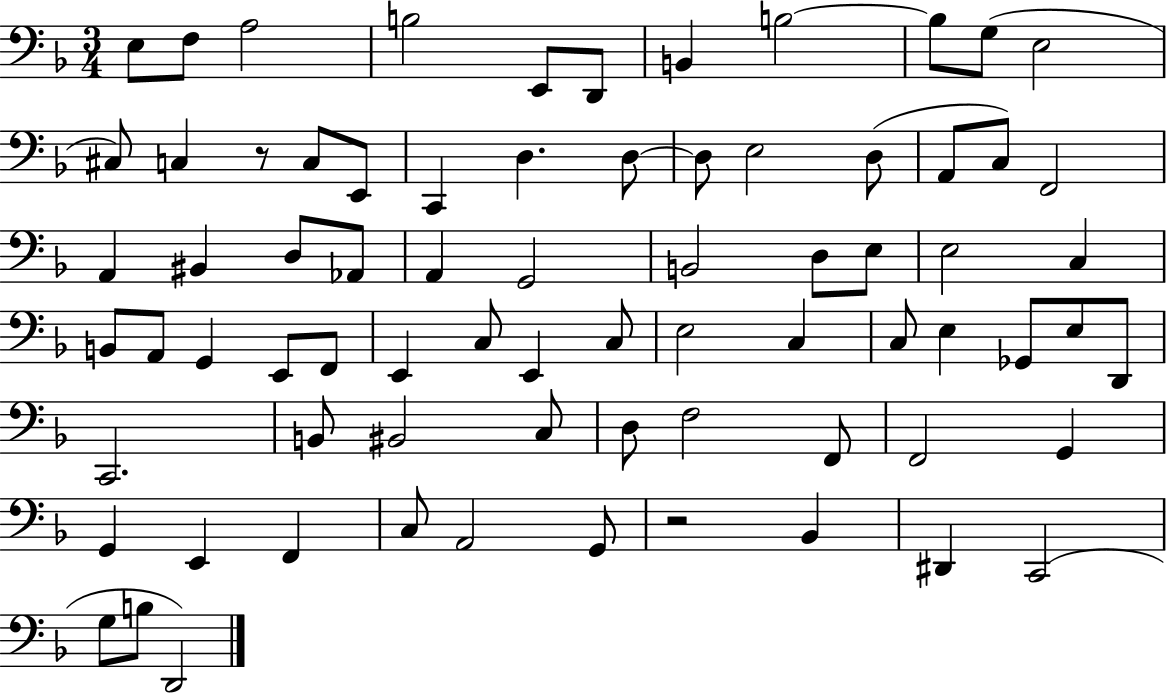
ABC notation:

X:1
T:
M:3/4
L:1/8
K:F clef=bass
E, F, A,4 | =B,4 E,, D,, | =B,,2 =B,4- | =B, (G, E,4 |
^C,) =C,2 z =C, E,, | C,,2 D,3 D,- | D, E,4 (D, | A,, C,) F,,4 |
A,,2 ^B,,2 D, _A,, | A,,2 G,,4 | =B,,4 D, E, | E,4 C,2 |
=B,, A,, G,,2 E,, F,, | E,,2 C, E,,2 C, | E,4 C,2 | C, E,2 _G,, E, D,, |
C,,6 | =B,, ^B,,4 C, | D, F,4 F,, | F,,4 G,,2 |
G,,2 E,,2 F,,2 | C, A,,4 G,, | z4 B,,2 | ^D,,2 (C,,4 |
G, =B, D,,4) |]